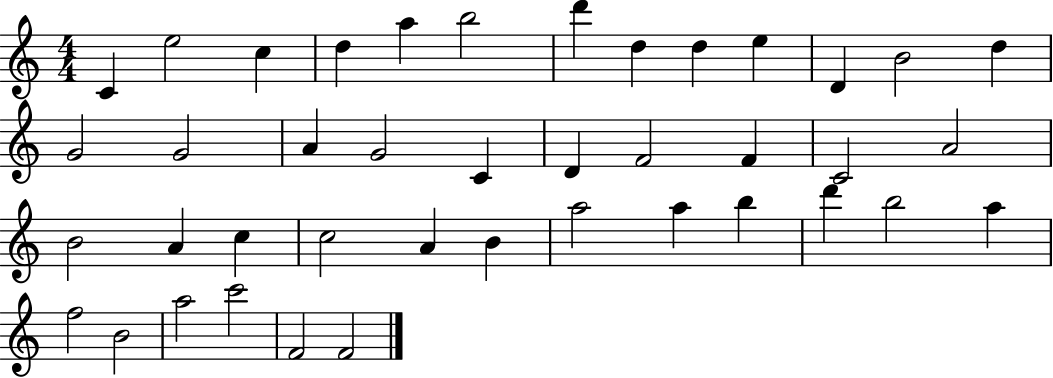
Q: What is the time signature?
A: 4/4